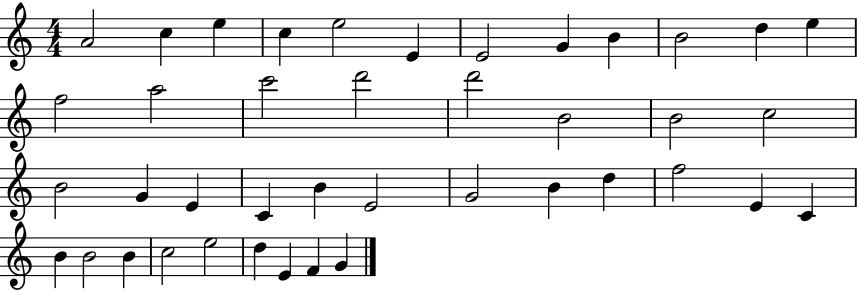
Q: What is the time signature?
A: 4/4